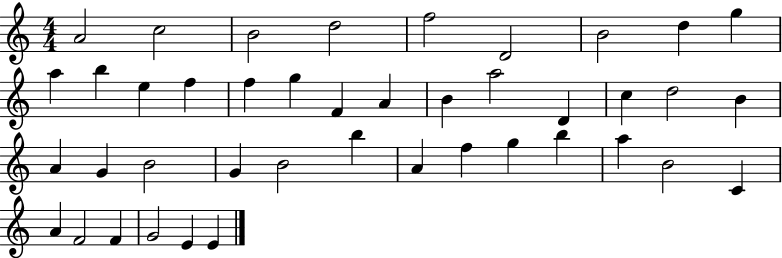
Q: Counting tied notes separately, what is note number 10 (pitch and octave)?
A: A5